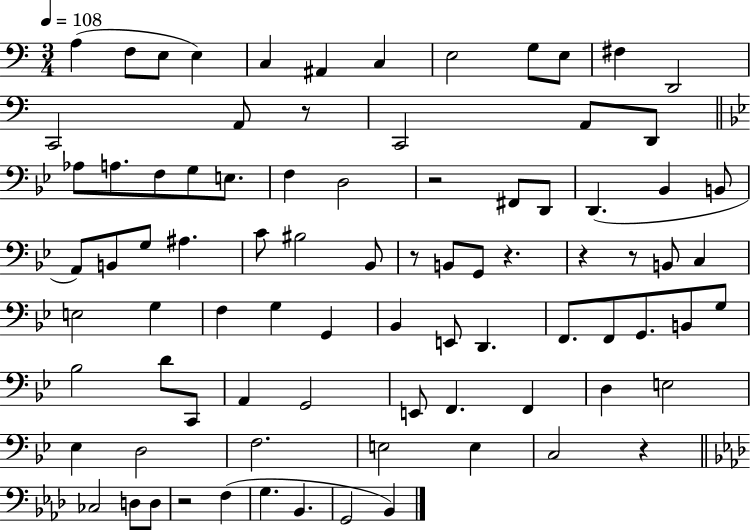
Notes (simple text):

A3/q F3/e E3/e E3/q C3/q A#2/q C3/q E3/h G3/e E3/e F#3/q D2/h C2/h A2/e R/e C2/h A2/e D2/e Ab3/e A3/e. F3/e G3/e E3/e. F3/q D3/h R/h F#2/e D2/e D2/q. Bb2/q B2/e A2/e B2/e G3/e A#3/q. C4/e B#3/h Bb2/e R/e B2/e G2/e R/q. R/q R/e B2/e C3/q E3/h G3/q F3/q G3/q G2/q Bb2/q E2/e D2/q. F2/e. F2/e G2/e. B2/e G3/e Bb3/h D4/e C2/e A2/q G2/h E2/e F2/q. F2/q D3/q E3/h Eb3/q D3/h F3/h. E3/h E3/q C3/h R/q Cb3/h D3/e D3/e R/h F3/q G3/q. Bb2/q. G2/h Bb2/q